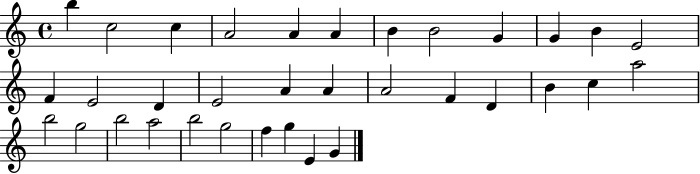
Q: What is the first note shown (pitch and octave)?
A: B5